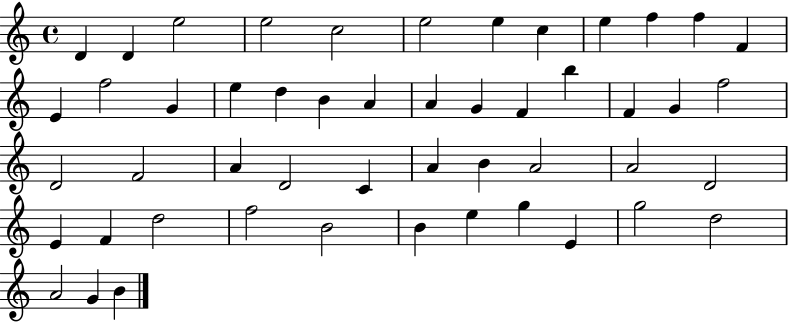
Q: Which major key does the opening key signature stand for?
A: C major